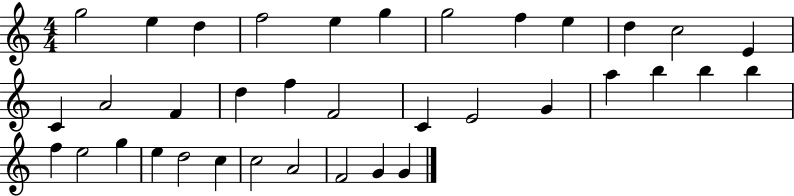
G5/h E5/q D5/q F5/h E5/q G5/q G5/h F5/q E5/q D5/q C5/h E4/q C4/q A4/h F4/q D5/q F5/q F4/h C4/q E4/h G4/q A5/q B5/q B5/q B5/q F5/q E5/h G5/q E5/q D5/h C5/q C5/h A4/h F4/h G4/q G4/q